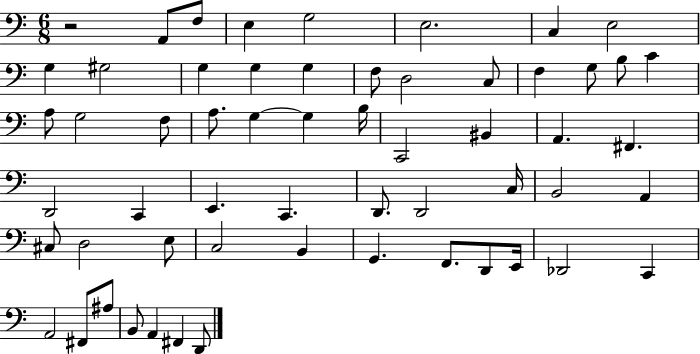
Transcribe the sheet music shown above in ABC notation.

X:1
T:
M:6/8
L:1/8
K:C clef=bass
z4 A,, F, | E,2 G,4 | E,6 | C,2 E,4 |
G,2 ^G,4 | G,2 G,2 G,2 | F, D,4 C, | F,2 G, B, C2 |
A, G,4 F, | A,3/2 G,2- G,2 B,/2 | C,,4 ^B,,2 | A,,3 ^F,,3 |
D,,4 C,,2 | E,,3 C,,3 | D,,3/2 D,,4 C,/2 | B,,4 A,,2 |
^C, D,4 E, | C,4 B,,2 | G,,3 F,,3/2 D,, E,,/2 | _D,,4 C,,2 |
A,,4 ^F,, ^A, | B,, A,,2 ^F,,2 D,, |]